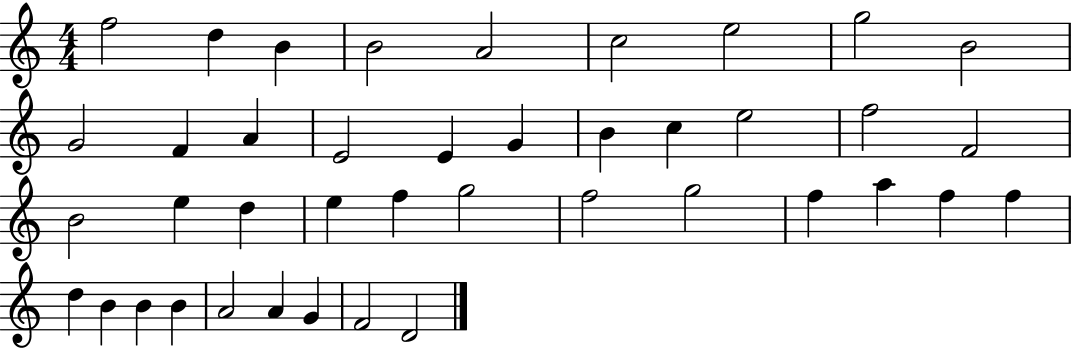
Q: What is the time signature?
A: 4/4